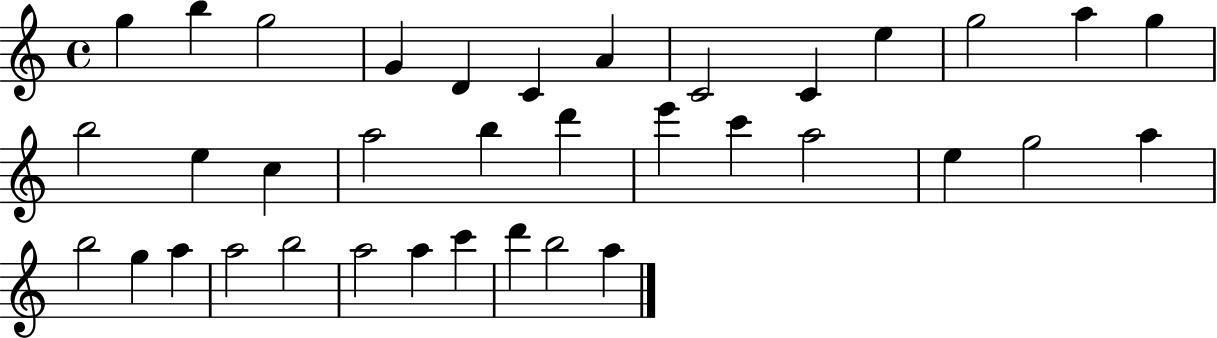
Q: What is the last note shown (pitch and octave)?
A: A5